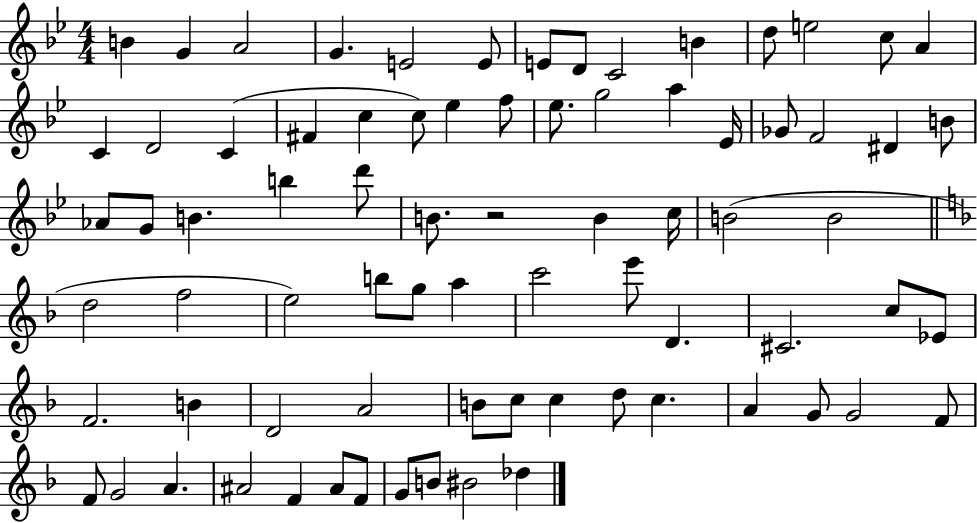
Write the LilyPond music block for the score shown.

{
  \clef treble
  \numericTimeSignature
  \time 4/4
  \key bes \major
  b'4 g'4 a'2 | g'4. e'2 e'8 | e'8 d'8 c'2 b'4 | d''8 e''2 c''8 a'4 | \break c'4 d'2 c'4( | fis'4 c''4 c''8) ees''4 f''8 | ees''8. g''2 a''4 ees'16 | ges'8 f'2 dis'4 b'8 | \break aes'8 g'8 b'4. b''4 d'''8 | b'8. r2 b'4 c''16 | b'2( b'2 | \bar "||" \break \key f \major d''2 f''2 | e''2) b''8 g''8 a''4 | c'''2 e'''8 d'4. | cis'2. c''8 ees'8 | \break f'2. b'4 | d'2 a'2 | b'8 c''8 c''4 d''8 c''4. | a'4 g'8 g'2 f'8 | \break f'8 g'2 a'4. | ais'2 f'4 ais'8 f'8 | g'8 b'8 bis'2 des''4 | \bar "|."
}